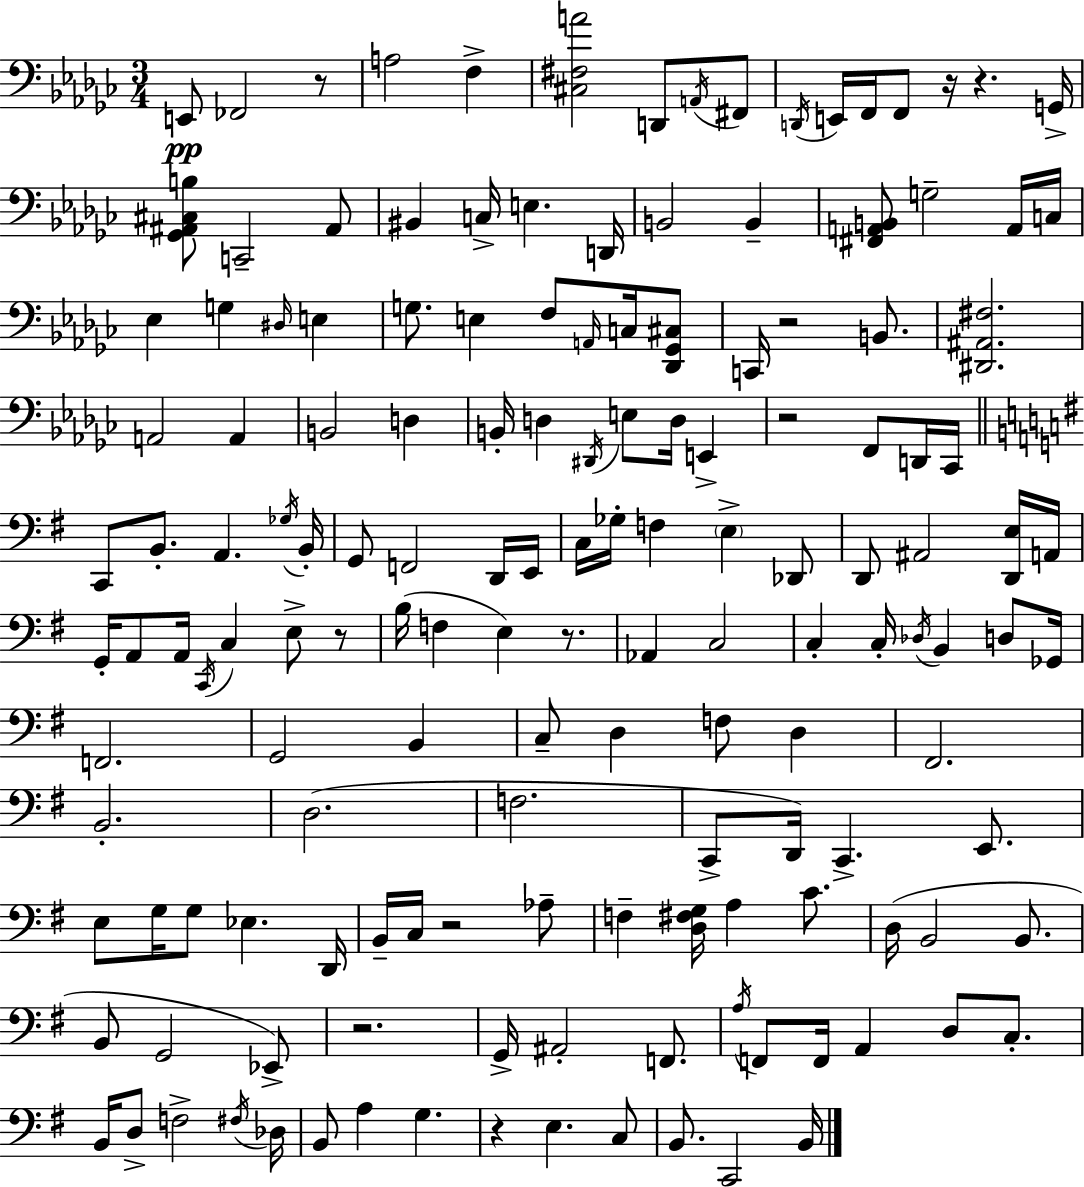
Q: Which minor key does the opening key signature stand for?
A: Eb minor